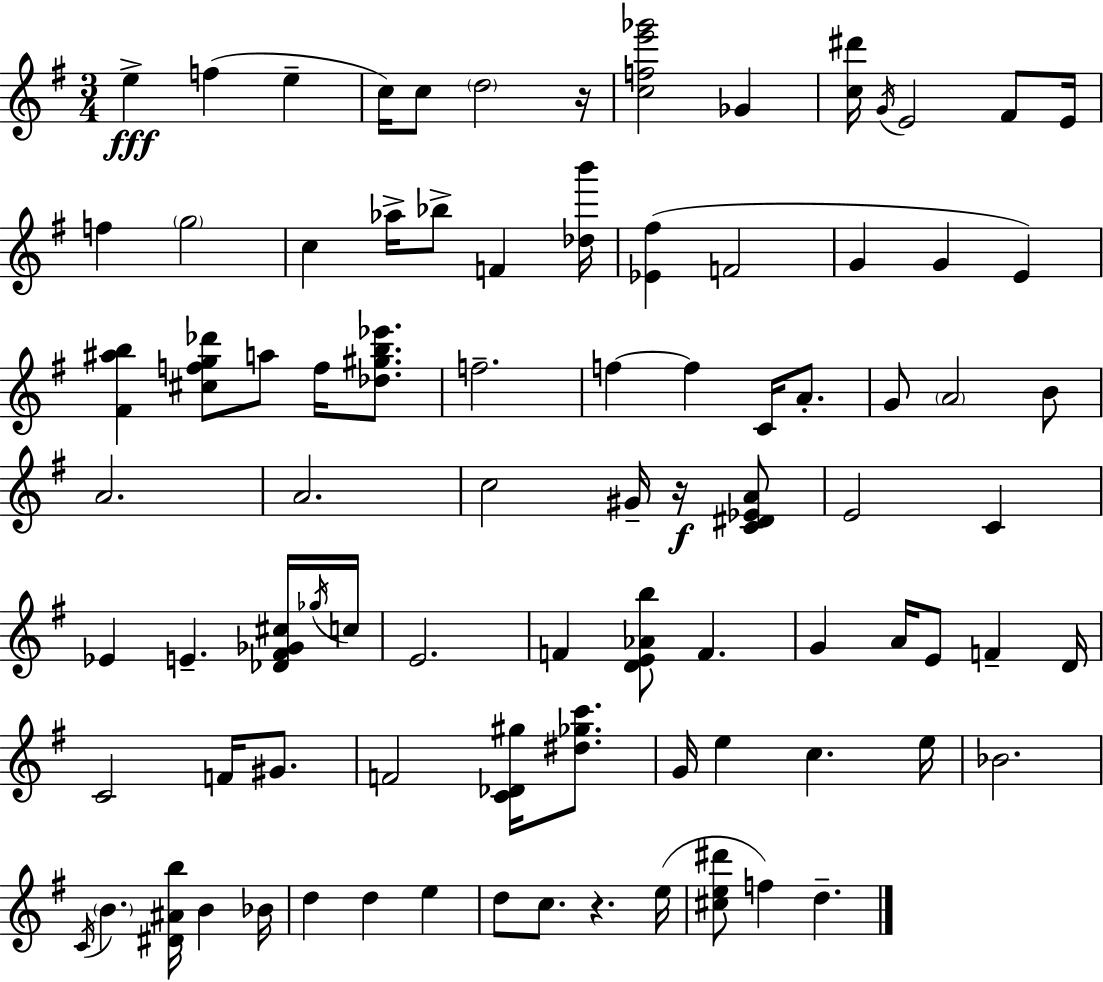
E5/q F5/q E5/q C5/s C5/e D5/h R/s [C5,F5,E6,Gb6]/h Gb4/q [C5,D#6]/s {G4/s} E4/h F#4/e E4/s F5/q G5/h C5/q Ab5/s Bb5/e F4/q [Db5,B6]/s [Eb4,F#5]/q F4/h G4/q G4/q E4/q [F#4,A#5,B5]/q [C#5,F5,G5,Db6]/e A5/e F5/s [Db5,G#5,B5,Eb6]/e. F5/h. F5/q F5/q C4/s A4/e. G4/e A4/h B4/e A4/h. A4/h. C5/h G#4/s R/s [C4,D#4,Eb4,A4]/e E4/h C4/q Eb4/q E4/q. [Db4,F#4,Gb4,C#5]/s {Gb5/s} C5/s E4/h. F4/q [D4,E4,Ab4,B5]/e F4/q. G4/q A4/s E4/e F4/q D4/s C4/h F4/s G#4/e. F4/h [C4,Db4,G#5]/s [D#5,Gb5,C6]/e. G4/s E5/q C5/q. E5/s Bb4/h. {C4/s} B4/q. [D#4,A#4,B5]/s B4/q Bb4/s D5/q D5/q E5/q D5/e C5/e. R/q. E5/s [C#5,E5,D#6]/e F5/q D5/q.